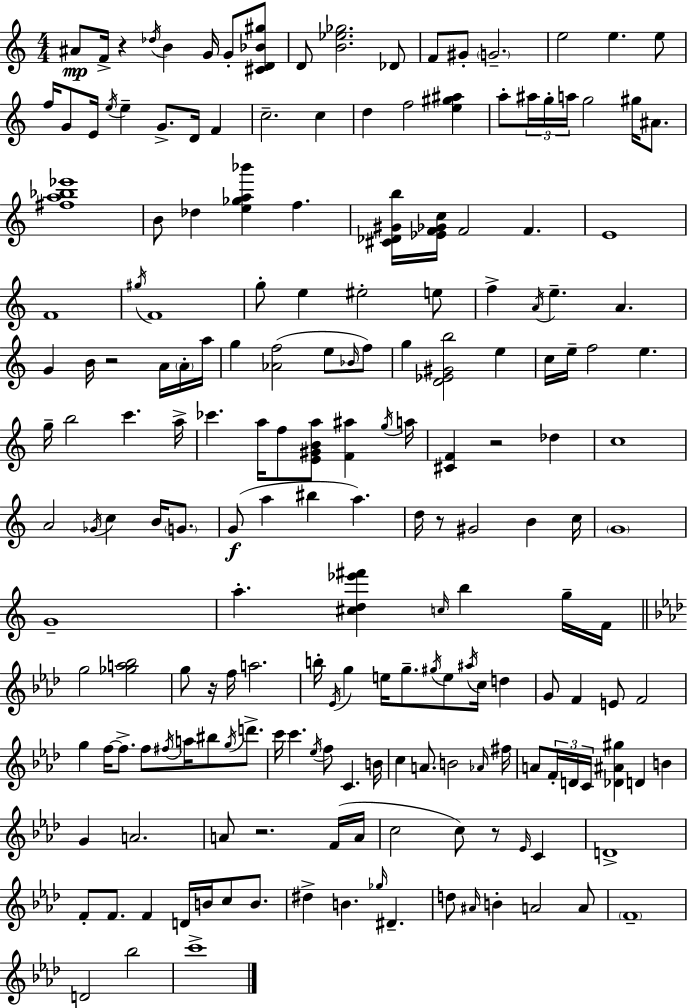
X:1
T:
M:4/4
L:1/8
K:Am
!mp!^A !accent!F/2 z2 {/_d/2} B2 G/2 .G [^C=D_B^g] | D [B_e_g]6 _D | F .^G !tenuto!=G6 | e4 e3 e |
f/2 G E/2 {/e/2} !tenuto!e2 !accent!G3/2 D/2 F2 | !tenuto!c6 c2 | d2 f4 [e^g^a]2 | .a (3^a/2 .g/2 =a/2 g4 ^g/2 ^A3/2 |
[^fa_b_e']8 | B _d2 [e_ga_b']2 f3 | [^C_D^Gb]/2 [_EF_G=c]/2 F4 F3 | E8 |
F8 | {/^g/2} F8 | .g e2 .^e4 =e | !accent!f2 {/A/2} !tenuto!e3 A3 |
G2 B/2 z4 A/2 .A/2 a/2 | g2 ([_Af]4 e {_B/2} f) | g2 [D_E^Gb]4 =e2 | c/2 !tenuto!e/2 f4 e3 |
!tenuto!g/2 b4 c'3 !accent!a/2 | _c'3 a/2 f [E^GBa] [F^a]2 {/=g/2} =a/2 | [^CF]2 z4 _d2 | c8 |
A4 {/_G/2} c2 B/2 =G3/2 | (!f!G a2 ^b2 a3) | d/2 z ^G4 B2 c/2 | G8 |
!tenuto!G8 | .a3 [^cd_e'^f']2 {=c/2} b2 !tenuto!g/2 =F/2 ||
K:Ab
g4 [_g=ab]4 | g z/2 f/2 =a6 | .=b/2 {/E/2} g2 =e/2 !tenuto!g3/2 {/^g/2} =e {/^a/2} c/2 =d2 | G F2 =E F4 |
g2 f/2- !accent!f3/2 f {/^f/2} =a/2 ^b {/g/2} !accent!=d'3/2 | c'/2 c'3 {/e/2} f C3 =B/2 | c2 =A3/2 =B4 {_A/2} ^f/2 | =A (3.F/2 =D/2 C/2 [_D^A^g]2 =D2 =B2 |
G2 =A6 | =A z6 (F/2 =A/2 | c4 c) z {E/2} C2 | !accent!=D8 |
.F F3/2 F2 =D/2 =B/2 c =B3/2 | !accent!^d2 =B3 {_g/2} !tenuto!^D3 | =d {^A/2} .=B2 =A4 =A | !tenuto!F8 |
=D4 b4 | !accent!c'8 |]